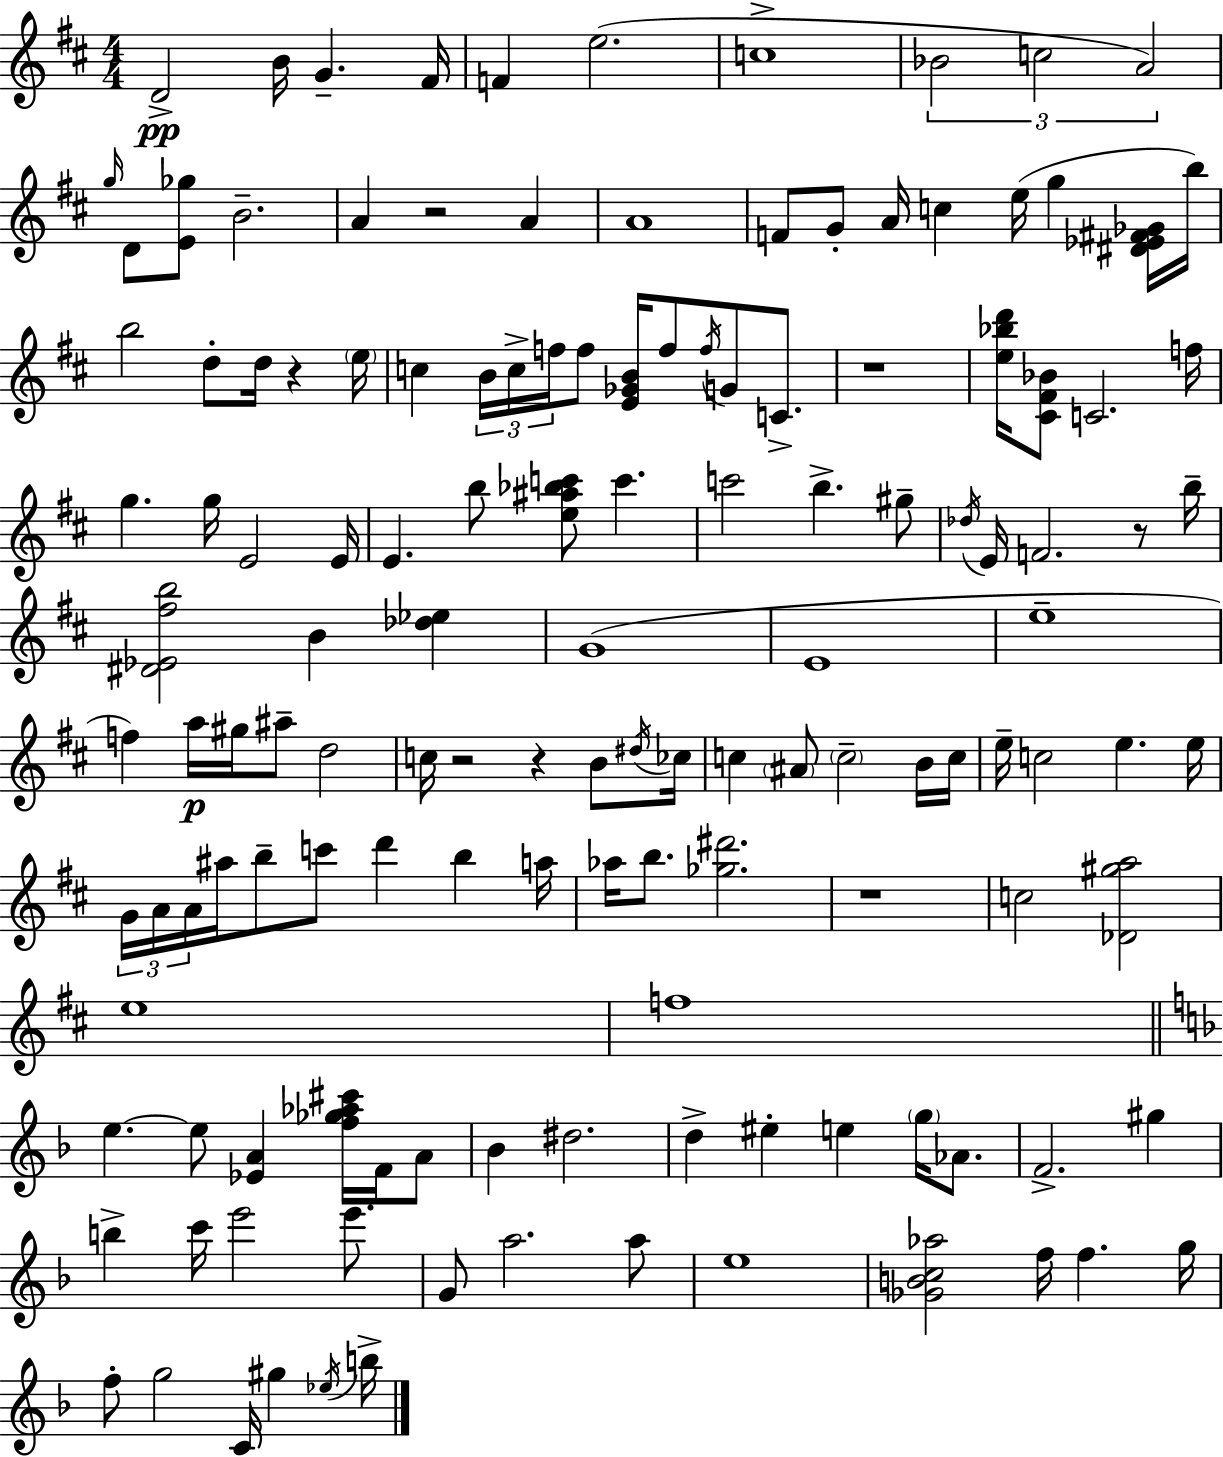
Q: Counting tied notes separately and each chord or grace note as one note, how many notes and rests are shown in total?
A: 138